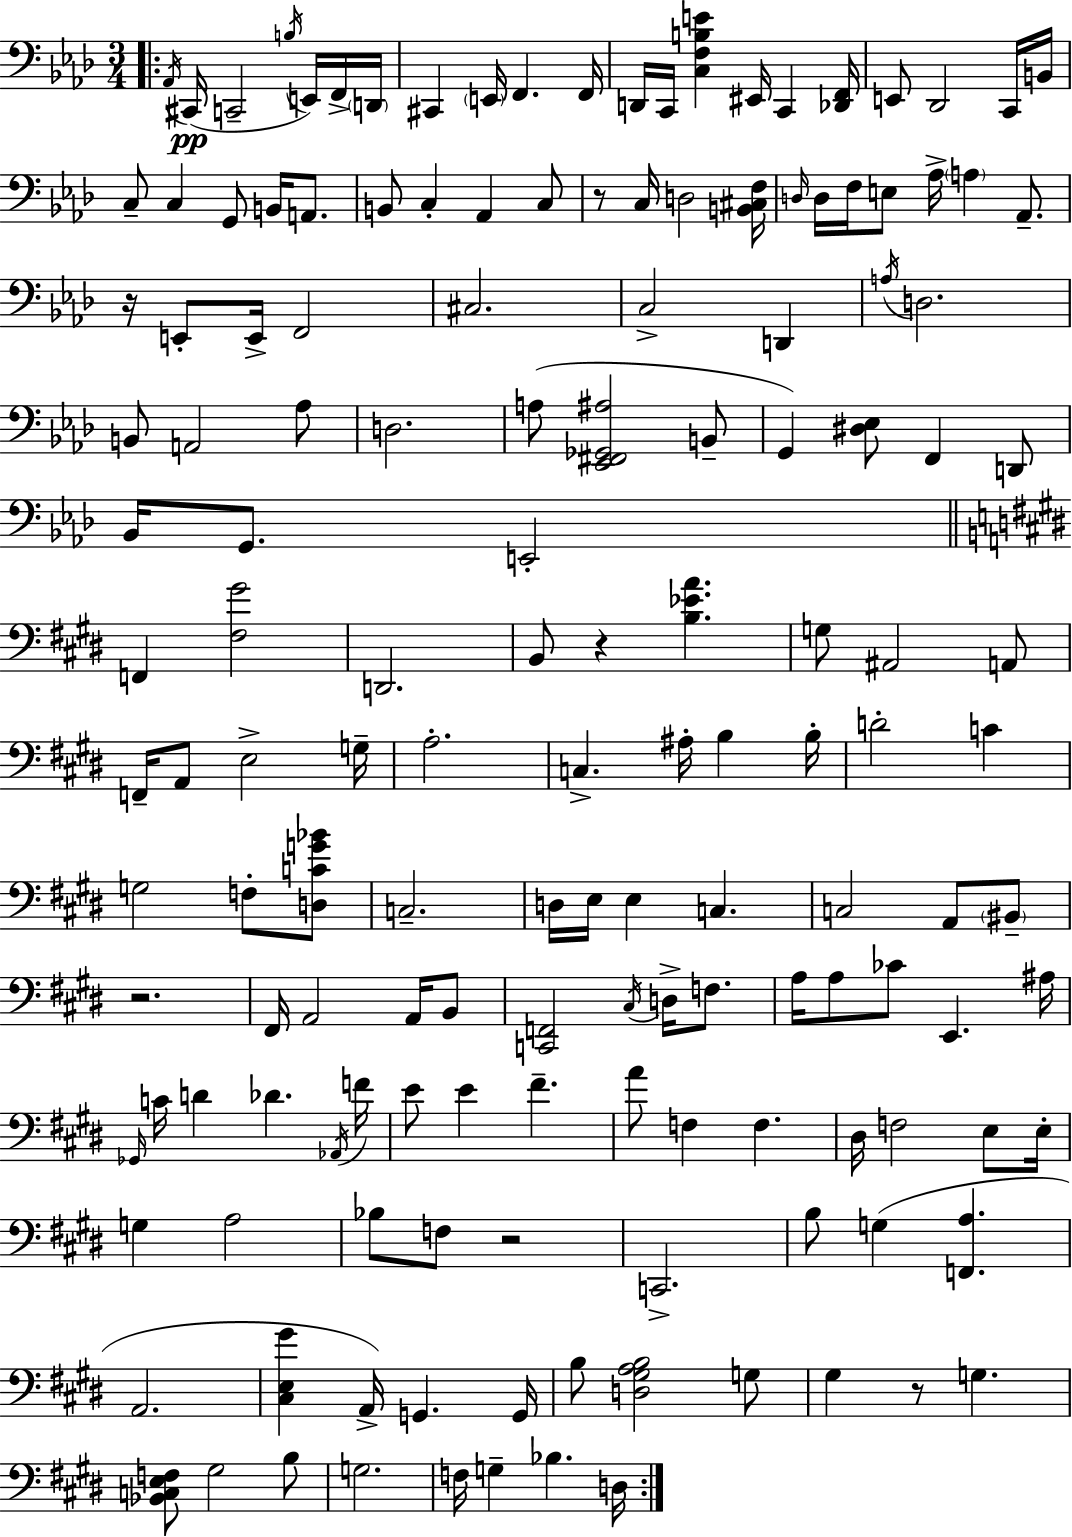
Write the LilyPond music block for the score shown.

{
  \clef bass
  \numericTimeSignature
  \time 3/4
  \key f \minor
  \repeat volta 2 { \bar ".|:" \acciaccatura { aes,16 }(\pp cis,16 c,2-- \acciaccatura { b16 } e,16) f,16-> \parenthesize d,16 | cis,4 \parenthesize e,16 f,4. f,16 | d,16 c,16 <c f b e'>4 eis,16 c,4 <des, f,>16 | e,8 des,2 c,16 b,16 | \break c8-- c4 g,8 b,16 a,8. | b,8 c4-. aes,4 c8 | r8 c16 d2 <b, cis f>16 | \grace { d16 } d16 f16 e8 aes16-> \parenthesize a4 aes,8.-- | \break r16 e,8-. e,16-> f,2 | cis2. | c2-> d,4 | \acciaccatura { a16 } d2. | \break b,8 a,2 aes8 | d2. | a8( <ees, fis, ges, ais>2 b,8-- | g,4) <dis ees>8 f,4 d,8 | \break bes,16 g,8. e,2-. | \bar "||" \break \key e \major f,4 <fis gis'>2 | d,2. | b,8 r4 <b ees' a'>4. | g8 ais,2 a,8 | \break f,16-- a,8 e2-> g16-- | a2.-. | c4.-> ais16-. b4 b16-. | d'2-. c'4 | \break g2 f8-. <d c' g' bes'>8 | c2.-- | d16 e16 e4 c4. | c2 a,8 \parenthesize bis,8-- | \break r2. | fis,16 a,2 a,16 b,8 | <c, f,>2 \acciaccatura { cis16 } d16-> f8. | a16 a8 ces'8 e,4. ais16 | \break \grace { ges,16 } c'16 d'4 des'4. \acciaccatura { aes,16 } f'16 | e'8 e'4 fis'4.-- | a'8 f4 f4. | dis16 f2 e8 e16-. | \break g4 a2 | bes8 f8 r2 | c,2.-> | b8 g4( <f, a>4. | \break a,2. | <cis e gis'>4 a,16->) g,4. g,16 | b8 <d gis a b>2 g8 | gis4 r8 g4. | \break <bes, c e f>8 gis2 b8 | g2. | f16 g4-- bes4. d16 | }
}